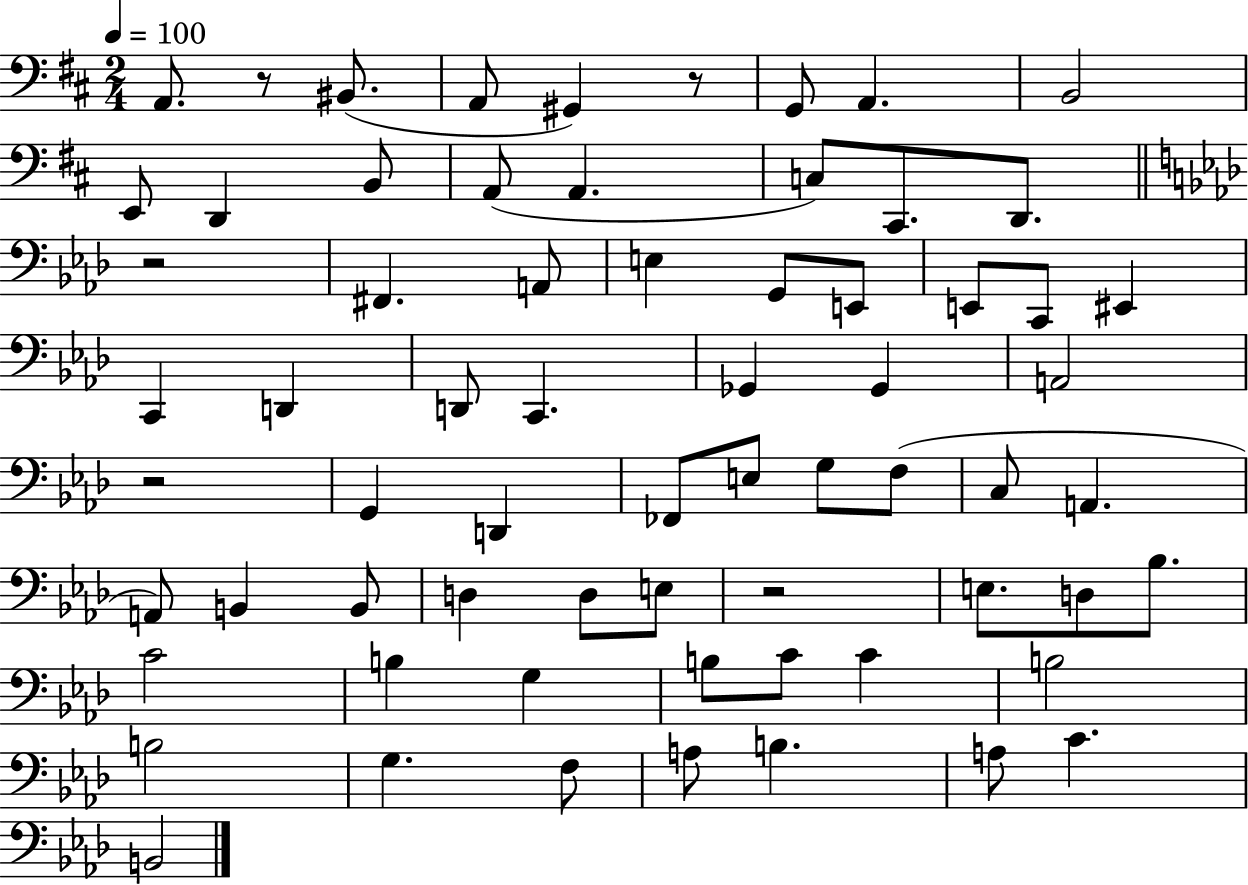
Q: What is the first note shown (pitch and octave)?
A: A2